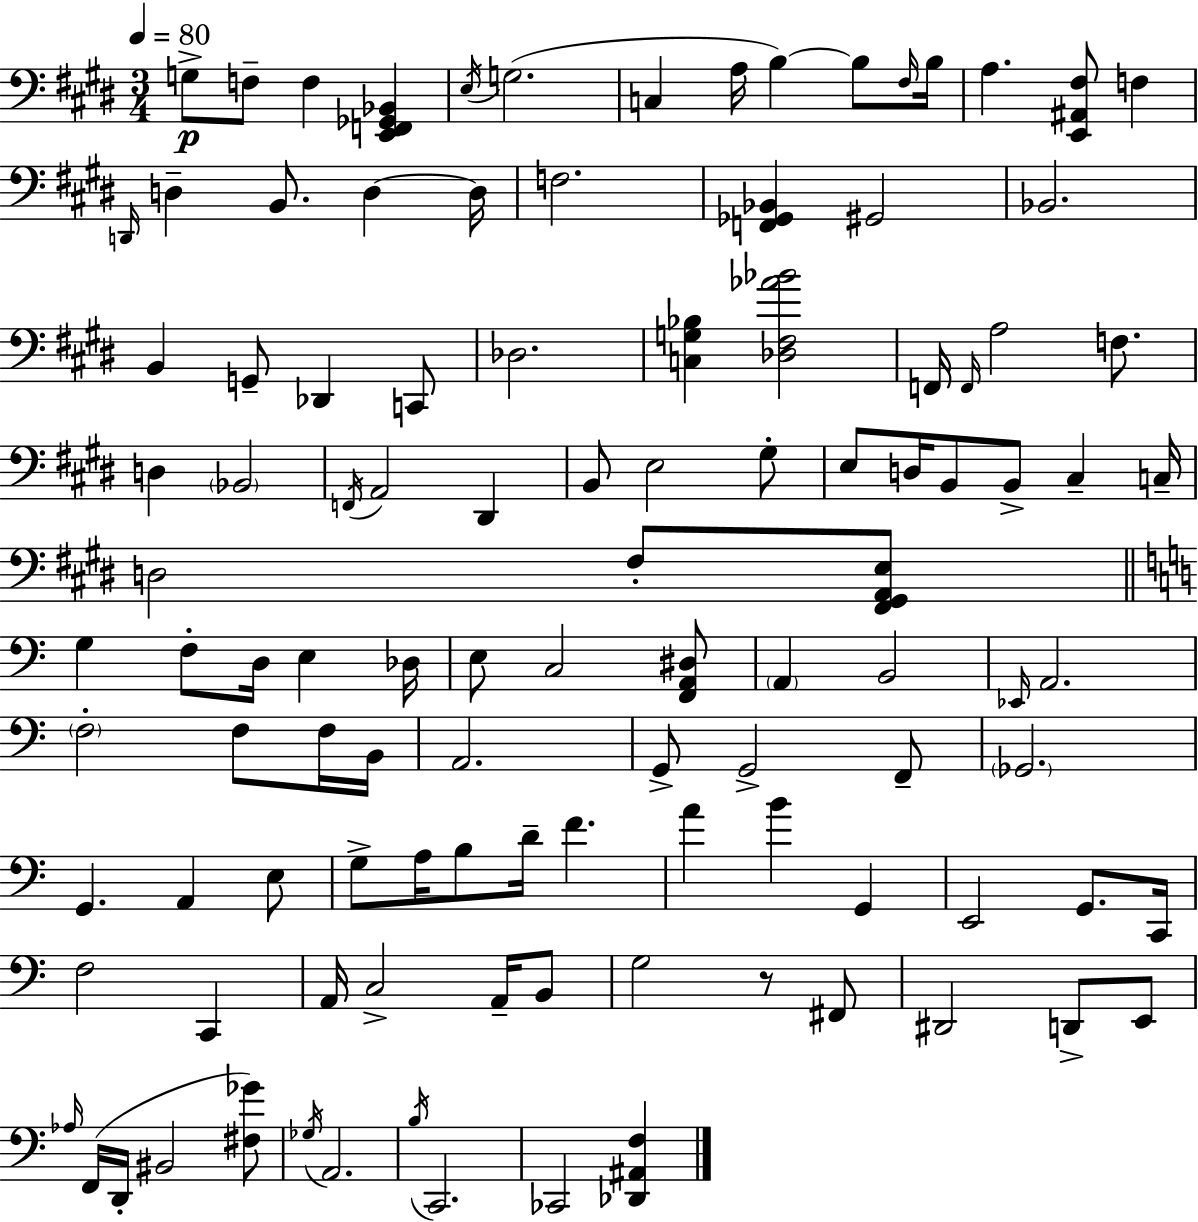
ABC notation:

X:1
T:
M:3/4
L:1/8
Q:1/4=80
K:E clef=bass
!p!!accent!=G, !tenuto!=F, =F,2 [E,,=F,,_G,,_B,,]2 | {/E,/2} (=G,6 | =C,2 A,/2 B,2-) B, {F,/2} B,/2 | A,3 [E,,^A,,F,] =F,2 |
{=D,,/2} !tenuto!=D,2 B,,3/2 =D,2- =D,/2 | =F,6 | [=F,,_G,,_B,,]2 ^G,,4 | _B,,6 |
B,,2 !tenuto!=G,, _D,,2 =C,, | _D,6 | [=C,=G,_B,]2 [_D,F,_A_B]4 | =F,,/2 {=F,,/2} A,4 =F,3/2 |
=D,2 _B,,4 | {/=F,,/2} A,,4 D,,2 | B,, E,4 .G, | E, =D,/2 B,, !accent!B,, !tenuto!C,2 !tenuto!=C,/2 |
=D,4 .F, [F,,G,,A,,E,] ||
K:Am clef=bass
G,2 .F, D,/2 E,2 _D,/2 | E, C,4 [F,,A,,^D,] | A,,2 B,,4 | {_E,,/2} A,,6 |
.F,4 F, F,/2 B,,/2 | A,,6 | !accent!G,, !accent!G,,4 !tenuto!F,, | _G,,6 |
G,,3 A,,2 E, | !accent!G, A,/2 B, !tenuto!D/2 F3 | A2 B2 G,,2 | E,,4 G,,3/2 C,,/2 |
F,4 C,,2 | A,,/2 !accent!C,4 !tenuto!A,,/2 B,, | G,4 z ^F,, | ^D,,4 !accent!=D,, E,, |
{_A,/2} (F,,/2 .D,,/2 ^B,,4 [^F,_G]) | {/_G,/2} A,,6 | {/B,/2} C,,6 | _C,,4 [_D,,^A,,F,]2 |]